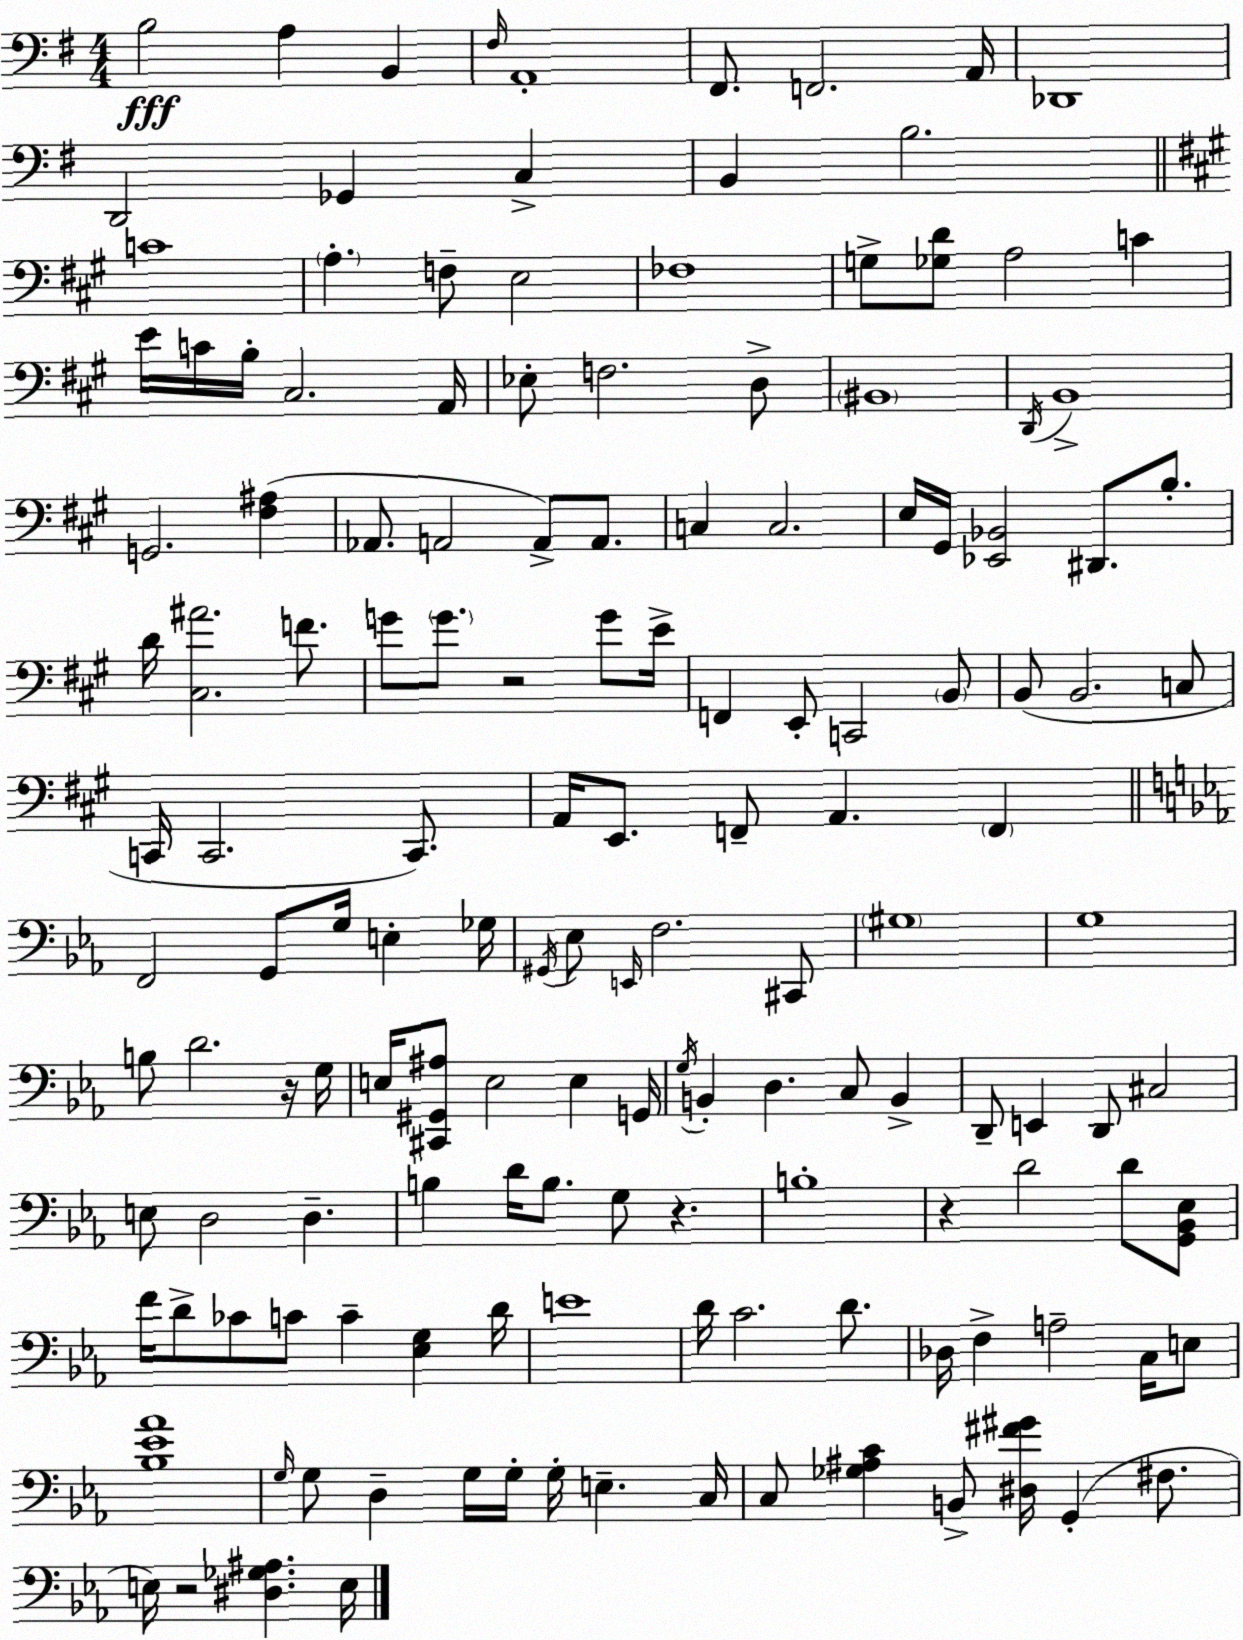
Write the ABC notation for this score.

X:1
T:
M:4/4
L:1/8
K:Em clef=bass
!fff!B,4 A,2 B,,2 | {F,/2} .A,,8 | F,,3/2 =F,,6 A,,/2 | _D,,8 |
D,,4 _G,,2 !accent!C,2 | B,,2 B,6 ||
K:A clef=bass
=C8 | .A,3 !tenuto!=F, E,4 | _F,8 | !accent!=G, [_G,D] A,4 =C2 |
E/2 =C/2 .B,/2 ^C,6 A,,/2 | ._E, =F,6 !accent!D, | ^B,,8 | {/D,,/2} !accent!B,,8 |
=G,,6 ([F,^A,]2 | _A,,3/2 =A,,4 !accent!=A,,) =A,,3/2 | =C,2 =C,6 | E,/2 G,,/2 [_E,,_B,,]4 ^D,,3/2 .=B,3/2 |
D/2 [C,^A]6 =F3/2 | =G =G3/2 z4 =G !accent!E/2 | =F,,2 .E,, =C,,4 B,, | (B,, B,,6 =C, |
=C,,/2 =C,,6 =C,,3/2) | A,,/2 E,,3/2 !tenuto!=F,, A,,3 =F,,2 ||
K:Eb clef=bass
F,,4 G,, G,/2 .=E,2 _G,/2 | {/^G,,/2} E, {=E,,/2} F,6 ^C,, | ^G,8 | G,8 |
=B, D6 z/2 G,/2 | =E,/2 [^C,,^G,,^A,] =E,4 =E,2 =G,,/2 | {/G,/2} .=B,,2 D,3 C, !accent!=B,,2 | !tenuto!D,, =E,,2 D,, ^C,4 |
=E, D,4 !tenuto!D,3 | =B,2 D/2 =B,3/2 G, z3 | .=B,8 | z2 D4 D [G,,B,,E,] |
F/2 !accent!D _C =C !tenuto!=C2 [E,G,]2 D/2 | =E8 | D/2 C6 D3/2 | _D,/2 !accent!F,2 !tenuto!=A,4 C,/2 =E, |
[B,EA]8 | {G,/2} G, !tenuto!D,2 G,/2 .G,/2 .G,/2 !tenuto!=E,3 C,/2 | C, [_G,^A,C]2 !accent!=B,, [^D,^F^G]/2 (.=G,,2 ^F,3/2 | =E,/2) z4 [^D,_G,^A,]3 =E,/2 |]